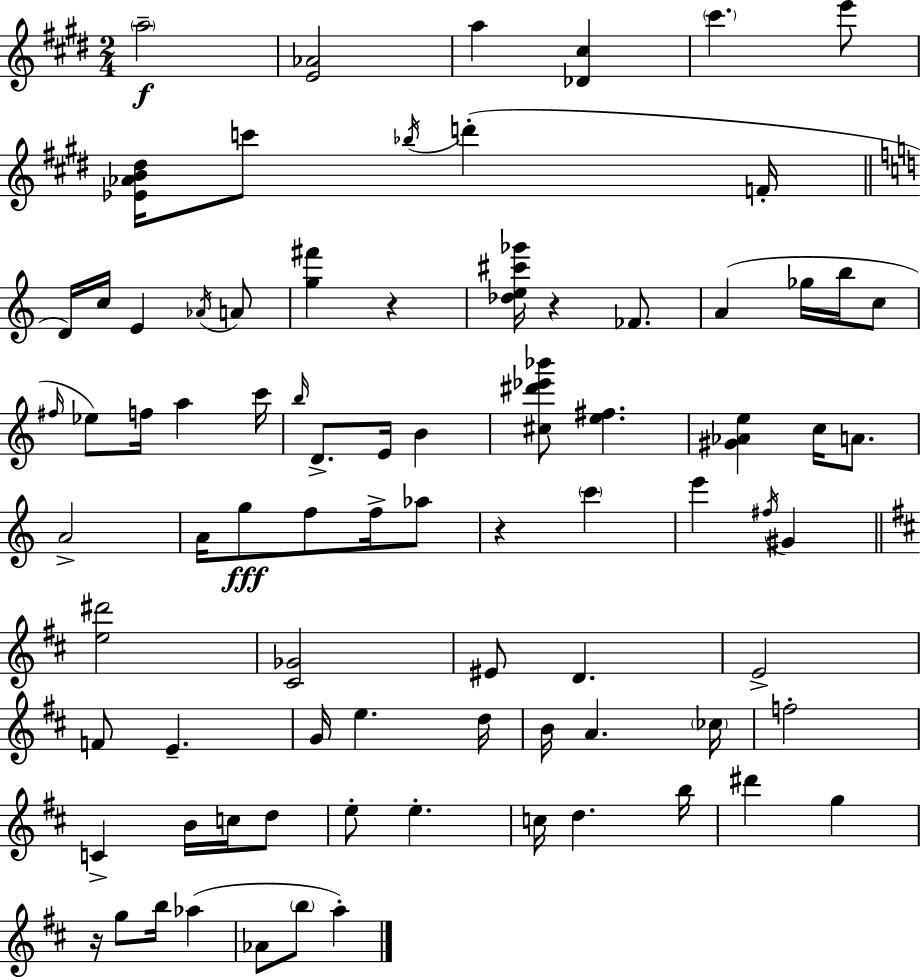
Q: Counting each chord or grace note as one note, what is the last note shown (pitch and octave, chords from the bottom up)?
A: A5